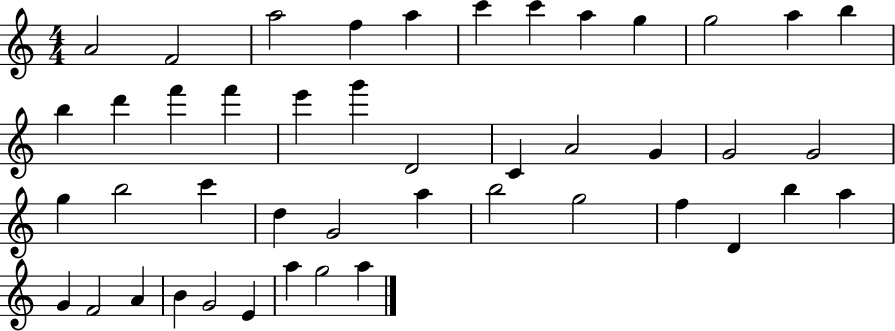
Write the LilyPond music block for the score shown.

{
  \clef treble
  \numericTimeSignature
  \time 4/4
  \key c \major
  a'2 f'2 | a''2 f''4 a''4 | c'''4 c'''4 a''4 g''4 | g''2 a''4 b''4 | \break b''4 d'''4 f'''4 f'''4 | e'''4 g'''4 d'2 | c'4 a'2 g'4 | g'2 g'2 | \break g''4 b''2 c'''4 | d''4 g'2 a''4 | b''2 g''2 | f''4 d'4 b''4 a''4 | \break g'4 f'2 a'4 | b'4 g'2 e'4 | a''4 g''2 a''4 | \bar "|."
}